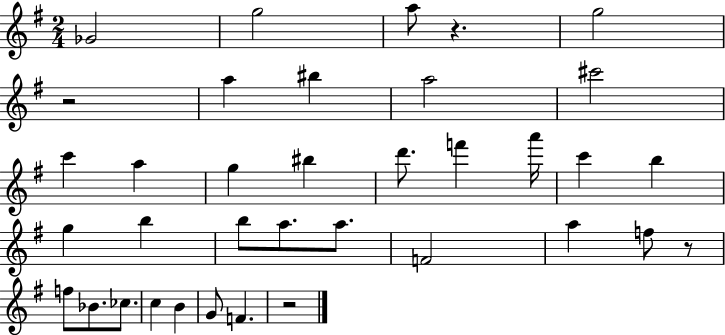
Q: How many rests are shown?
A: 4